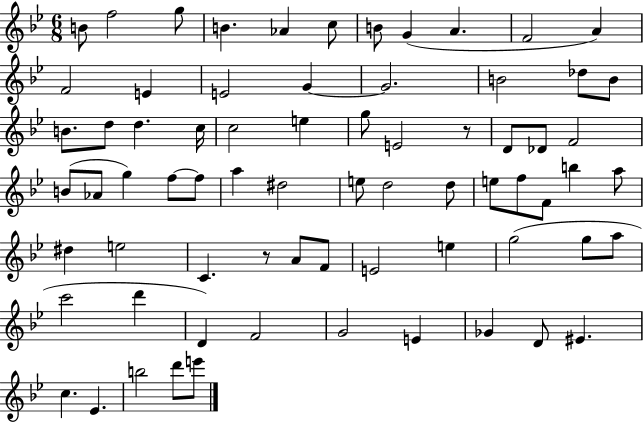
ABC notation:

X:1
T:
M:6/8
L:1/8
K:Bb
=B f4 g | =B3 _A2 c | =B (G2 A3 | F4 A2) |
F4 =E2 | =E4 G2- | G6 | =B4 _d =B |
=B3/2 d d3 c/2 | c4 =e2 | g =E4 z | D _D F4 |
(=B _A g2) f- f | a2 ^d4 | =e d4 d | =e f F =b2 a |
^d2 =e4 | C3 z A F | =E4 =e2 | (g4 g a |
c'4 d'2 | D2) F4 | G4 =E2 | _G2 D ^E3 |
c3 E3 | =b4 d' =e' |]